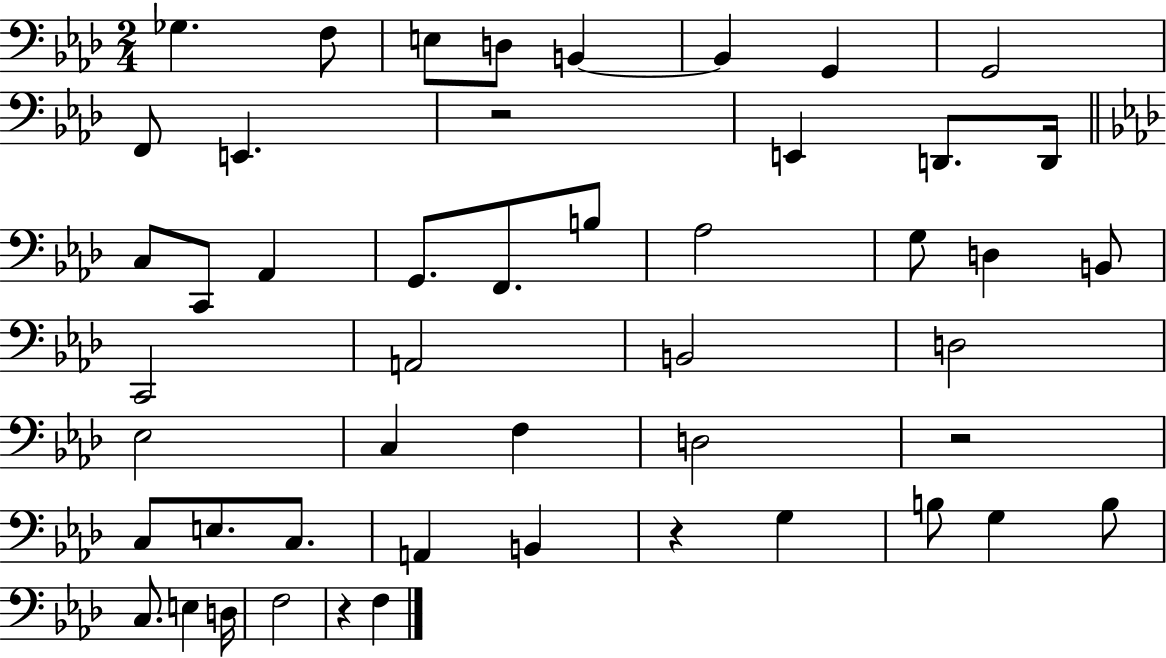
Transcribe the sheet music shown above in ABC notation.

X:1
T:
M:2/4
L:1/8
K:Ab clef=bass
_G,3 F, | =E, =D, =B,,2- | =B,,2 G,,2 | G,,4 |
F,, =E,,3 | z4 | =E,,2 =D,,3/2 =D,,/2 ||
K:Ab clef=bass
C, C,, A,,2 | G,,3/2 F,,3/2 =B, | A,4 | G, =D,2 =B,, |
C,,4 | =A,,4 | =B,,4 | =D,4 |
E,4 | C,2 F,2 | =D,4 | z4 |
C, =E,3/2 C,3/2 | =A,,2 =B,,2 | z2 G,2 | =B, G,2 =B, |
C,3/2 =E,2 =D,/2 | F,4 | z2 F,2 |]